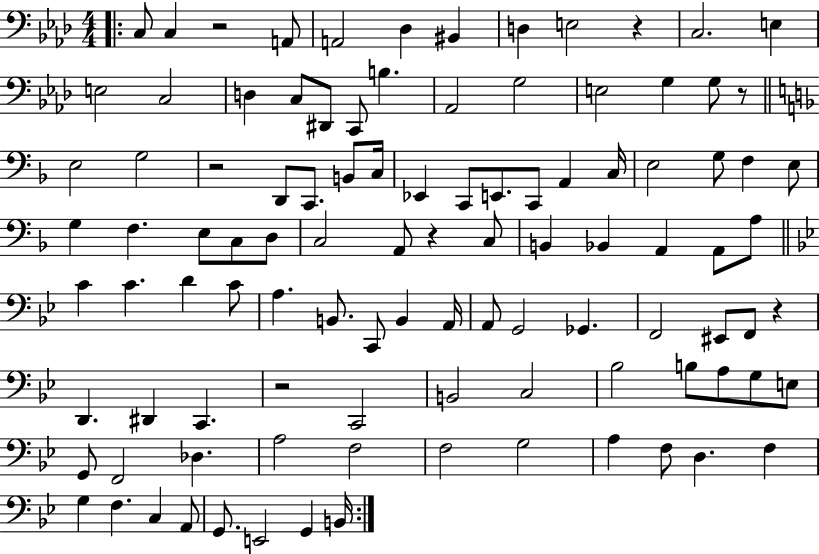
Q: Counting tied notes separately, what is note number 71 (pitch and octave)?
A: B2